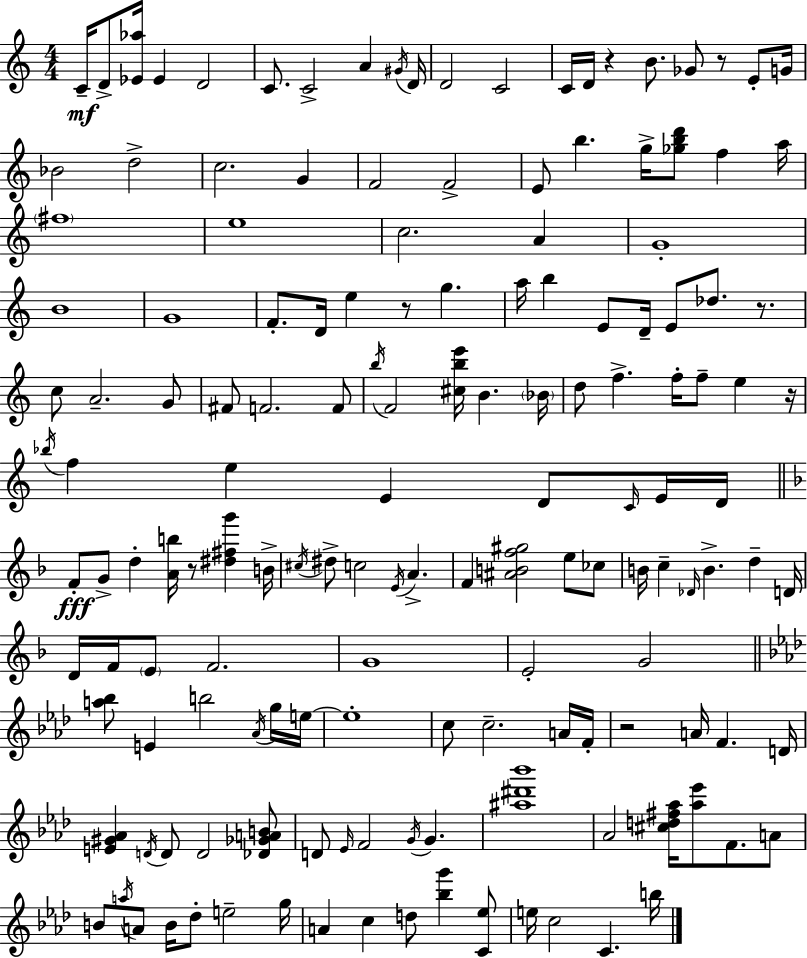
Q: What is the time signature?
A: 4/4